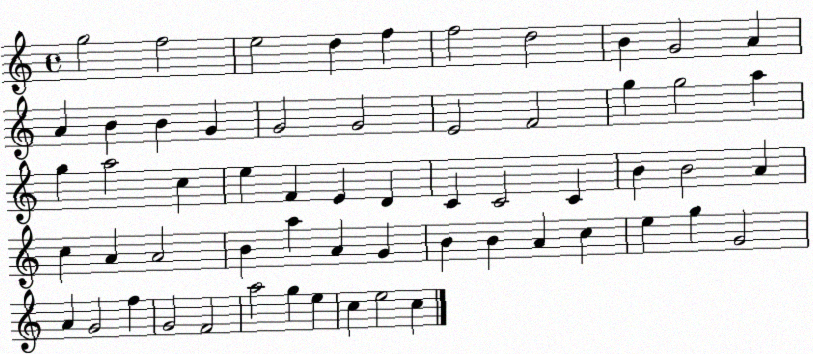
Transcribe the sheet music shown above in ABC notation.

X:1
T:
M:C
L:1/8
K:C
g4 f4 | e4 d2 f2 | f4 d4 | B2 G4 A2 |
A2 B2 B2 G2 | G4 G4 | E4 F4 | g2 g4 a2 |
g2 a4 c2 | e2 F2 E2 D2 | C2 C4 C2 | B2 B4 A2 |
c2 A2 A4 | B2 a2 A2 G2 | B2 B2 A2 c2 | e2 g2 G4 |
A2 G4 f2 | G4 F4 | a4 g2 e2 | c2 e4 c2 |]